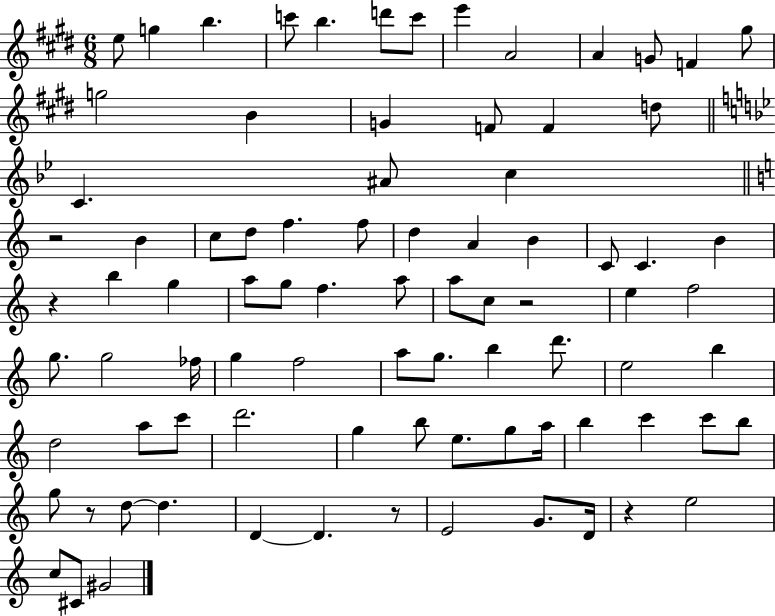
{
  \clef treble
  \numericTimeSignature
  \time 6/8
  \key e \major
  e''8 g''4 b''4. | c'''8 b''4. d'''8 c'''8 | e'''4 a'2 | a'4 g'8 f'4 gis''8 | \break g''2 b'4 | g'4 f'8 f'4 d''8 | \bar "||" \break \key g \minor c'4. ais'8 c''4 | \bar "||" \break \key a \minor r2 b'4 | c''8 d''8 f''4. f''8 | d''4 a'4 b'4 | c'8 c'4. b'4 | \break r4 b''4 g''4 | a''8 g''8 f''4. a''8 | a''8 c''8 r2 | e''4 f''2 | \break g''8. g''2 fes''16 | g''4 f''2 | a''8 g''8. b''4 d'''8. | e''2 b''4 | \break d''2 a''8 c'''8 | d'''2. | g''4 b''8 e''8. g''8 a''16 | b''4 c'''4 c'''8 b''8 | \break g''8 r8 d''8~ d''4. | d'4~ d'4. r8 | e'2 g'8. d'16 | r4 e''2 | \break c''8 cis'8 gis'2 | \bar "|."
}